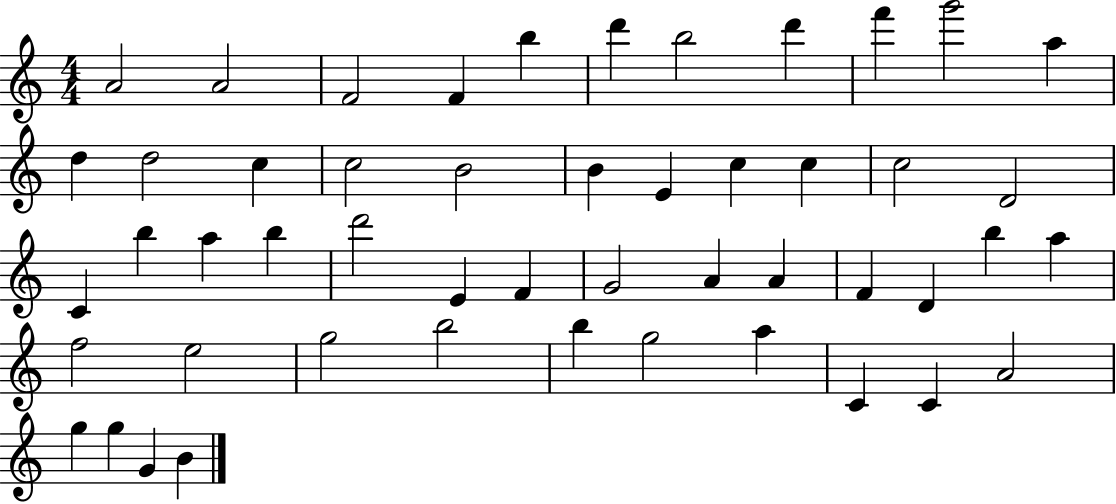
A4/h A4/h F4/h F4/q B5/q D6/q B5/h D6/q F6/q G6/h A5/q D5/q D5/h C5/q C5/h B4/h B4/q E4/q C5/q C5/q C5/h D4/h C4/q B5/q A5/q B5/q D6/h E4/q F4/q G4/h A4/q A4/q F4/q D4/q B5/q A5/q F5/h E5/h G5/h B5/h B5/q G5/h A5/q C4/q C4/q A4/h G5/q G5/q G4/q B4/q